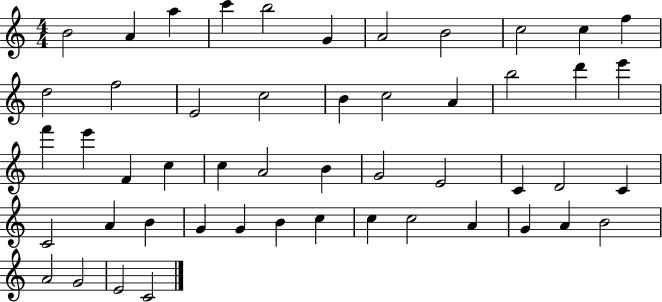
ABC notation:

X:1
T:
M:4/4
L:1/8
K:C
B4 A2 a2 | c'2 b4 G2 | A4 B4 | c4 c2 f2 |
d4 f4 | E4 c4 | B2 c4 A2 | b4 d'2 e'2 |
f'2 e'2 F2 c2 | c2 A4 B2 | G4 E4 | C2 D4 C2 |
C4 A2 B2 | G2 G2 B2 c2 | c2 c4 A2 | G2 A2 B4 |
A4 G4 | E4 C4 |]